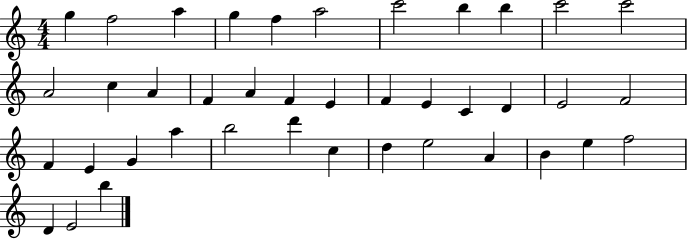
{
  \clef treble
  \numericTimeSignature
  \time 4/4
  \key c \major
  g''4 f''2 a''4 | g''4 f''4 a''2 | c'''2 b''4 b''4 | c'''2 c'''2 | \break a'2 c''4 a'4 | f'4 a'4 f'4 e'4 | f'4 e'4 c'4 d'4 | e'2 f'2 | \break f'4 e'4 g'4 a''4 | b''2 d'''4 c''4 | d''4 e''2 a'4 | b'4 e''4 f''2 | \break d'4 e'2 b''4 | \bar "|."
}